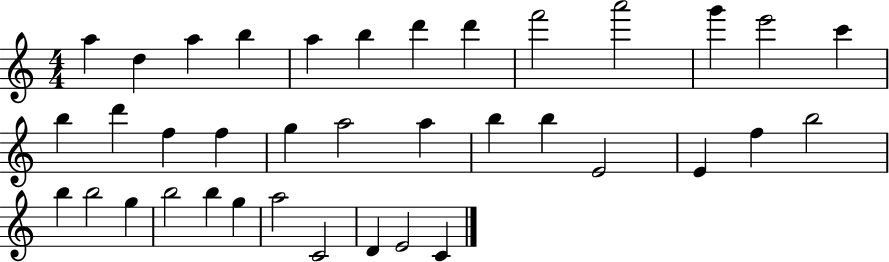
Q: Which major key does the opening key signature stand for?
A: C major